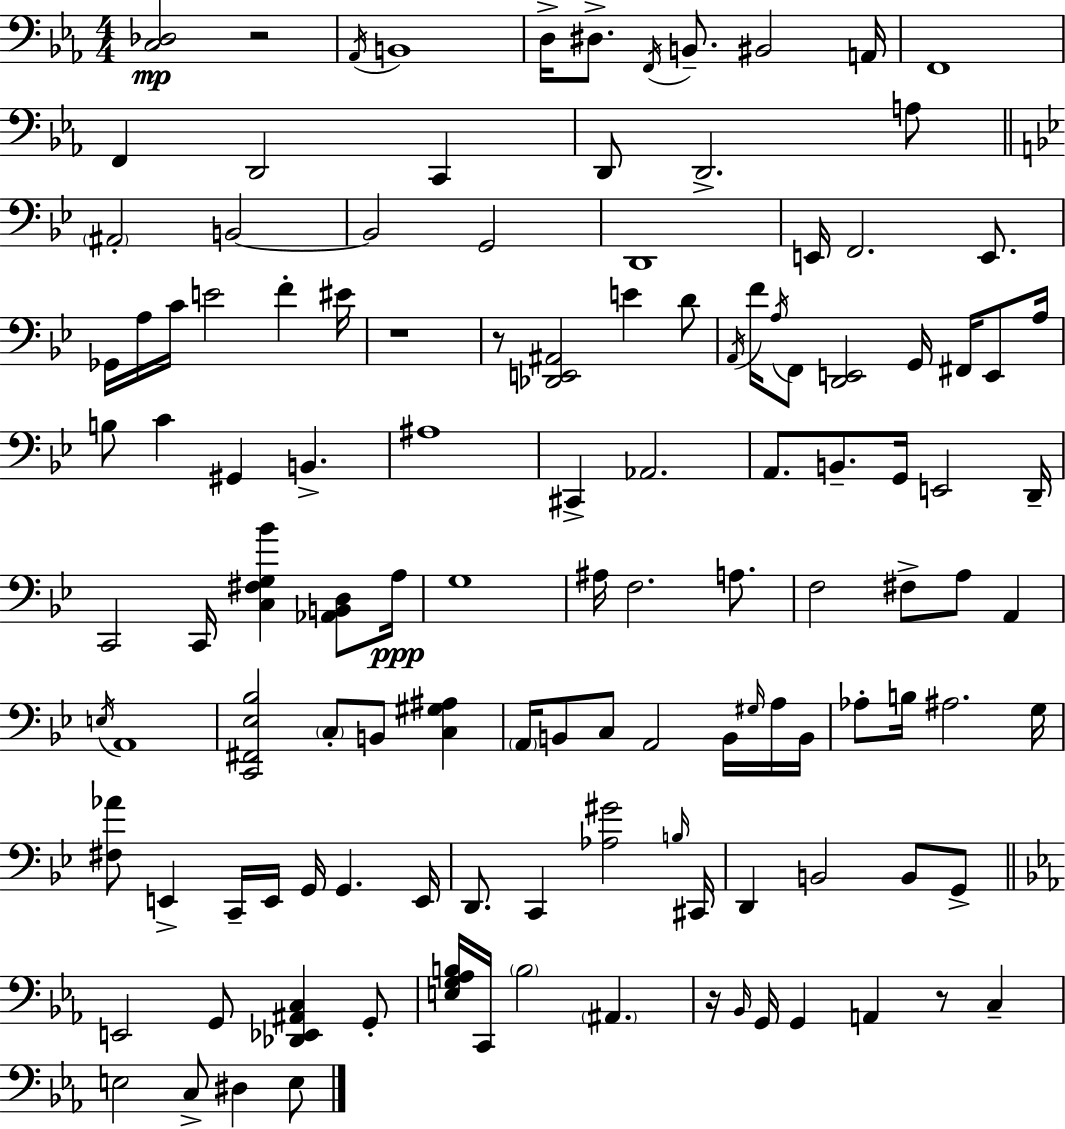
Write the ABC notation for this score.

X:1
T:
M:4/4
L:1/8
K:Eb clef=bass
!mp![C,_D,]4 z4 | {/A,,/2} =B,,8 | !accent!D,/2 !accent!^D,3/2 {/F,,/2} !tenuto!=B,,3/2 ^B,,4 =A,,/2 | F,,8 |
F,,2 D,,4 C,,2 | D,, !accent!D,,6 =A, ||
K:Bb clef=bass
.^A,,4 =B,,4- | =B,,4 G,,4 | D,,8 | =E,,/2 F,,6 =E,,3/2 |
_G,,/2 A,/2 C/2 =E4 .F2 ^E/2 | z8 | z [_D,,=E,,^A,,]4 =E2 =D | {/A,,/2} F/2 {/A,/2} F,, [D,,=E,,]4 G,,/2 ^F,,/2 =E,, A,/2 |
=B, C2 ^G,,2 !accent!=B,,3 | ^A,8 | !accent!^C,,2 _A,,6 | A,,3/2 !tenuto!=B,,3/2 G,,/2 =E,,4 !tenuto!D,,/2 |
C,,4 C,,/2 [C,^F,G,B]2 [_A,,=B,,D,] !ppp!=A,/2 | G,8 | ^A,/2 F,6 =A,3/2 | F,4 !accent!^F, A, A,,2 |
{/=E,/2} A,,8 | [C,,^F,,E,B,]4 .C, =B,, [C,^G,^A,]2 | A,,/2 =B,, C, A,,4 =B,,/2 {^G,/2} A,/2 =B,,/2 | ._A, =B,/2 ^A,6 G,/2 |
[^F,_A] !accent!=E,,2 !tenuto!C,,/2 =E,,/2 G,,/2 G,,3 =E,,/2 | D,,3/2 C,,2 [_A,^G]4 {=B,/2} ^C,,/2 | D,,2 =B,,4 =B,, !accent!G,, ||
K:Eb clef=bass
=E,,4 G,, [_D,,_E,,^A,,C,]2 .G,, | [=E,G,A,=B,]/2 C,,/2 =B,4 ^A,,3 | z/2 {B,,/2} G,,/2 G,,2 =A,,2 z !tenuto!C,2 | =E,4 !accent!C, ^D,2 =E, |]